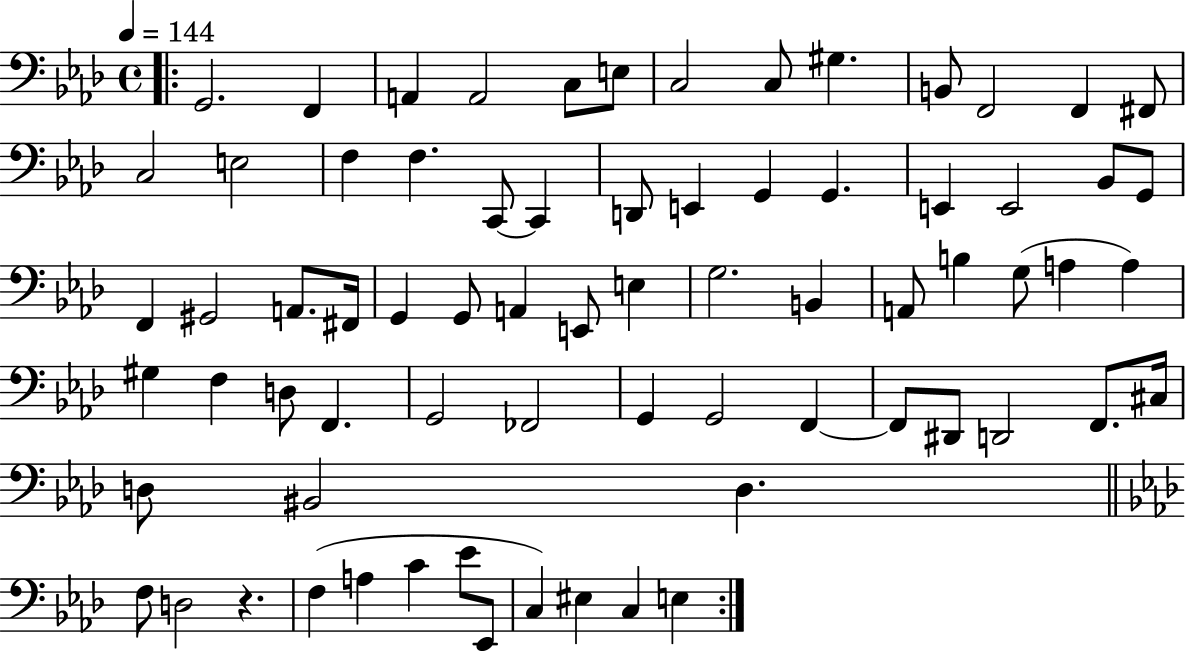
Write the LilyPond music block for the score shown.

{
  \clef bass
  \time 4/4
  \defaultTimeSignature
  \key aes \major
  \tempo 4 = 144
  \repeat volta 2 { \bar ".|:" g,2. f,4 | a,4 a,2 c8 e8 | c2 c8 gis4. | b,8 f,2 f,4 fis,8 | \break c2 e2 | f4 f4. c,8~ c,4 | d,8 e,4 g,4 g,4. | e,4 e,2 bes,8 g,8 | \break f,4 gis,2 a,8. fis,16 | g,4 g,8 a,4 e,8 e4 | g2. b,4 | a,8 b4 g8( a4 a4) | \break gis4 f4 d8 f,4. | g,2 fes,2 | g,4 g,2 f,4~ | f,8 dis,8 d,2 f,8. cis16 | \break d8 bis,2 d4. | \bar "||" \break \key f \minor f8 d2 r4. | f4( a4 c'4 ees'8 ees,8 | c4) eis4 c4 e4 | }
}